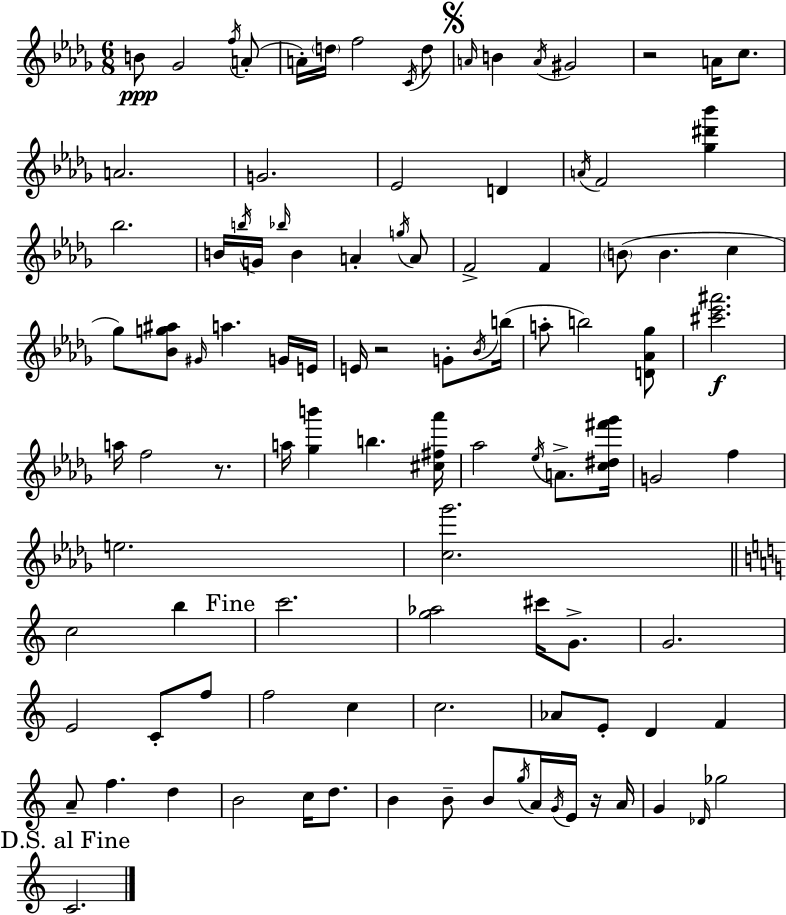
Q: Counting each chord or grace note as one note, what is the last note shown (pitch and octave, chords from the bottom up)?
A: C4